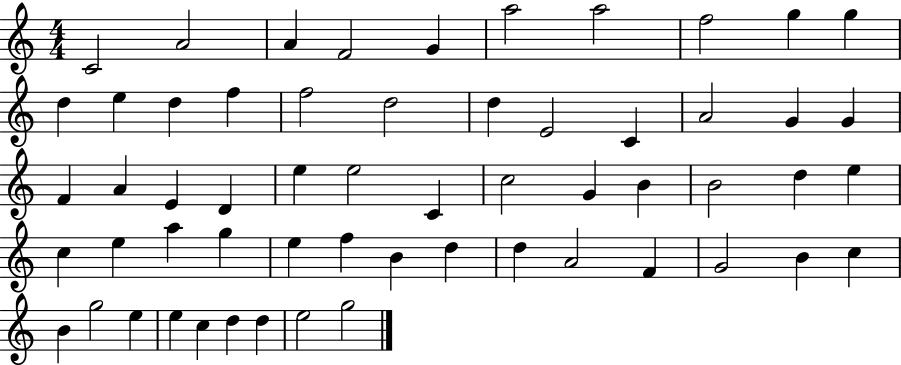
C4/h A4/h A4/q F4/h G4/q A5/h A5/h F5/h G5/q G5/q D5/q E5/q D5/q F5/q F5/h D5/h D5/q E4/h C4/q A4/h G4/q G4/q F4/q A4/q E4/q D4/q E5/q E5/h C4/q C5/h G4/q B4/q B4/h D5/q E5/q C5/q E5/q A5/q G5/q E5/q F5/q B4/q D5/q D5/q A4/h F4/q G4/h B4/q C5/q B4/q G5/h E5/q E5/q C5/q D5/q D5/q E5/h G5/h